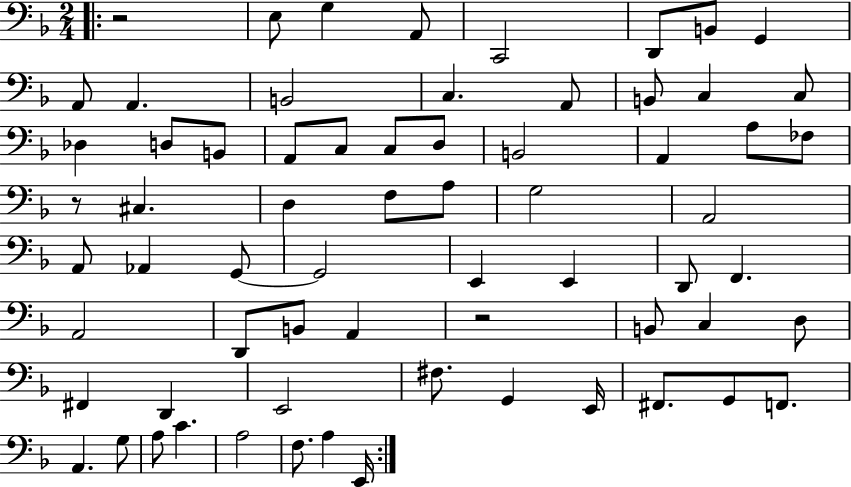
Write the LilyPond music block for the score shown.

{
  \clef bass
  \numericTimeSignature
  \time 2/4
  \key f \major
  \repeat volta 2 { \bar ".|:" r2 | e8 g4 a,8 | c,2 | d,8 b,8 g,4 | \break a,8 a,4. | b,2 | c4. a,8 | b,8 c4 c8 | \break des4 d8 b,8 | a,8 c8 c8 d8 | b,2 | a,4 a8 fes8 | \break r8 cis4. | d4 f8 a8 | g2 | a,2 | \break a,8 aes,4 g,8~ | g,2 | e,4 e,4 | d,8 f,4. | \break a,2 | d,8 b,8 a,4 | r2 | b,8 c4 d8 | \break fis,4 d,4 | e,2 | fis8. g,4 e,16 | fis,8. g,8 f,8. | \break a,4. g8 | a8 c'4. | a2 | f8. a4 e,16 | \break }
}